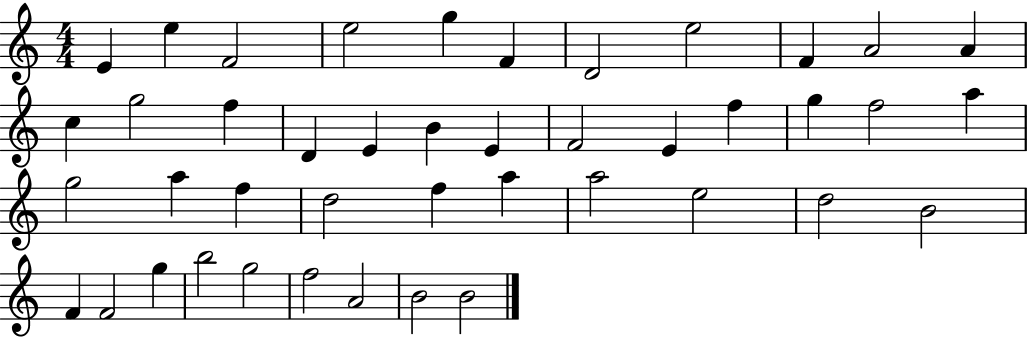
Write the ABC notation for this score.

X:1
T:
M:4/4
L:1/8
K:C
E2 e2 F4 | e4 g2 F2 | D4 e4 | F2 A4 A2 |
c2 g4 f2 | D2 E2 B2 E2 | F4 E2 f2 | g2 f4 a2 |
g4 a2 f2 | d4 f2 a2 | a4 e4 | d4 B4 |
F2 F4 g2 | b4 g4 | f4 A4 | B4 B4 |]